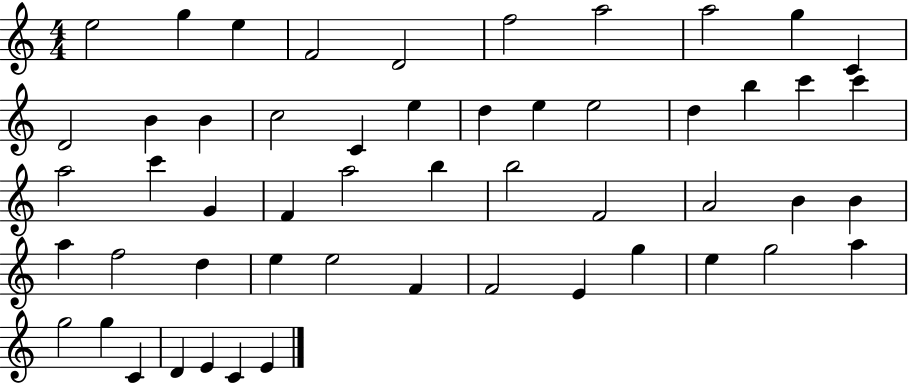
E5/h G5/q E5/q F4/h D4/h F5/h A5/h A5/h G5/q C4/q D4/h B4/q B4/q C5/h C4/q E5/q D5/q E5/q E5/h D5/q B5/q C6/q C6/q A5/h C6/q G4/q F4/q A5/h B5/q B5/h F4/h A4/h B4/q B4/q A5/q F5/h D5/q E5/q E5/h F4/q F4/h E4/q G5/q E5/q G5/h A5/q G5/h G5/q C4/q D4/q E4/q C4/q E4/q